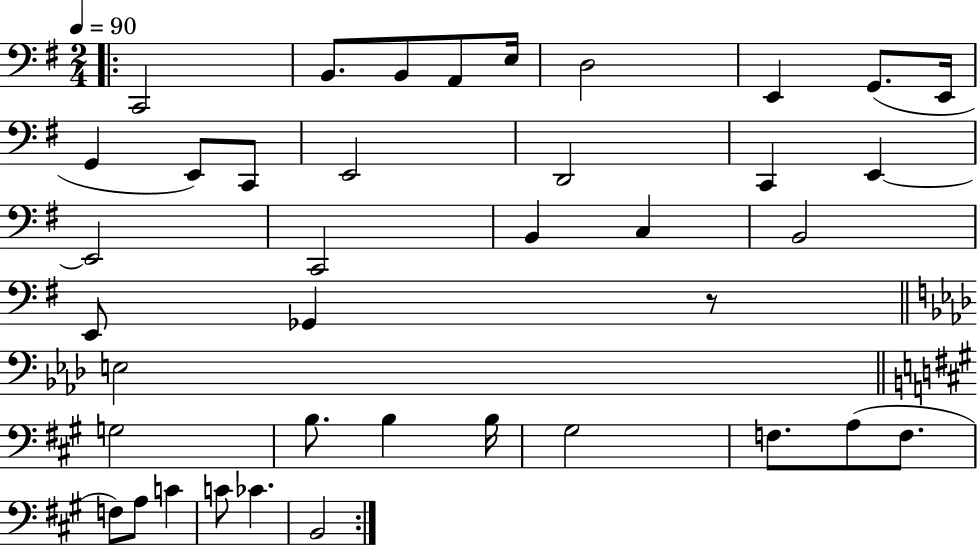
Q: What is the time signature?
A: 2/4